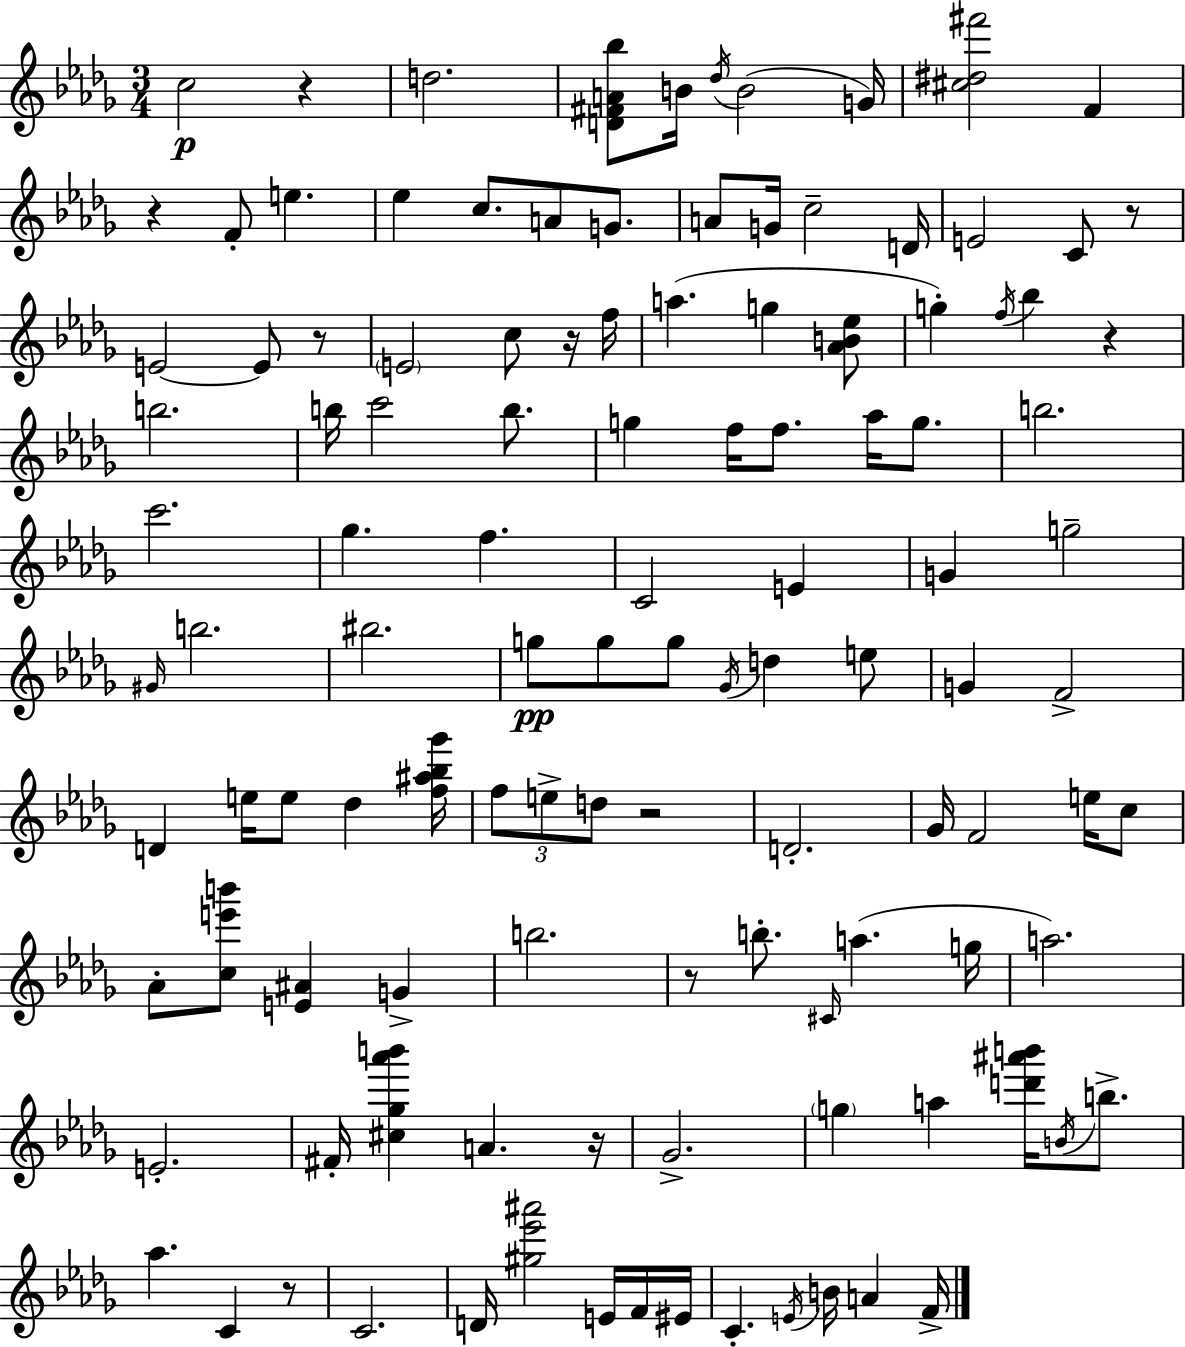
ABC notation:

X:1
T:
M:3/4
L:1/8
K:Bbm
!p!c4 z2 | =d6 | [=D^F=Ab] =B/2 {/_d/2} (=B4 =G/2) | [^c^d^f']4 =F2 |
z2 .F =e3 | e2 c3/2 =A =G3/2 | =A =G/2 !tenuto!c4 =D/2 | =E4 C z |
=E4- =E z | =E4 c z/2 f/2 | (=a3 =g2 [_A=Be] | .=g2) {/f/2} b2 z2 |
=b6 | =b/2 c'4 =b3/2 | =g2 f/2 f3/2 a/2 =g3/2 | =b6 |
c'6 | g3 f3 | C4 =E2 | =G2 !tenuto!=g4 |
{^G/2} =b6 | ^b6 | !pp!=g =g =g {/_G/2} =d2 =e | =G2 !accent!F4 |
=D2 =e/2 =e _d2 [f^abg']/2 | (3f !accent!=e =d z4 | .=D6 | G/2 F4 =e/2 c |
.A [c=e'=b'] [=E^A]2 !accent!=G2 | =b6 | z .=b3/2 {^C/2} (=a3 =g/2 | =a6) |
.=E6 | .^F/2 [^cga'=b']2 =A3 z/2 | !accent!G6 | =g2 =a2 [=d'^a'=b']/2 {/=B/2} !accent!=b3/2 |
a3 C2 z | C6 | =D/2 [^ge'^a']4 =E/2 F/2 ^E/2 | .C3 {/=E/2} =B/2 =A2 !accent!F/2 |]